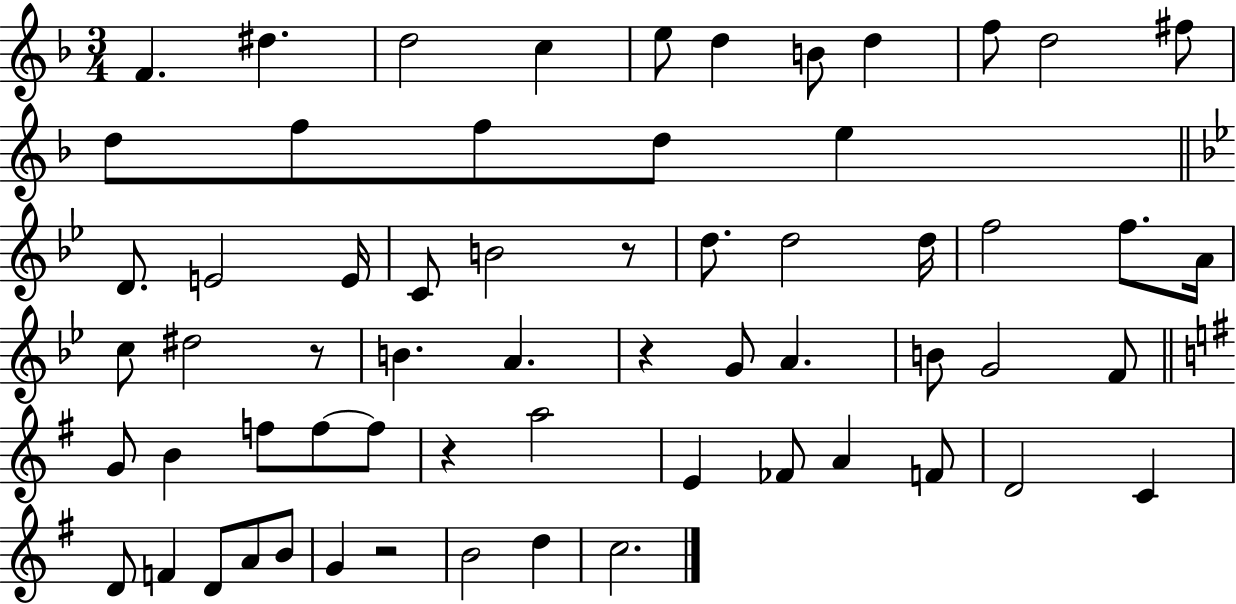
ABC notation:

X:1
T:
M:3/4
L:1/8
K:F
F3 ^d3 | d4 c2 | e d2 =B d2 | f d4 ^f |
d f f d e2 ||
K:Bb
D3/2 =E4 =E/2 | C =B4 z | d3/2 d4 d/2 | f4 f3/2 A/2 |
c ^d4 z | =B3 A3 | z2 G A3 | =B G4 F ||
K:G
G B2 =f =f- =f | z2 a4 | E2 _F A2 =F | D4 C2 |
D =F2 D A B | G2 z4 | B4 d2 | c6 |]